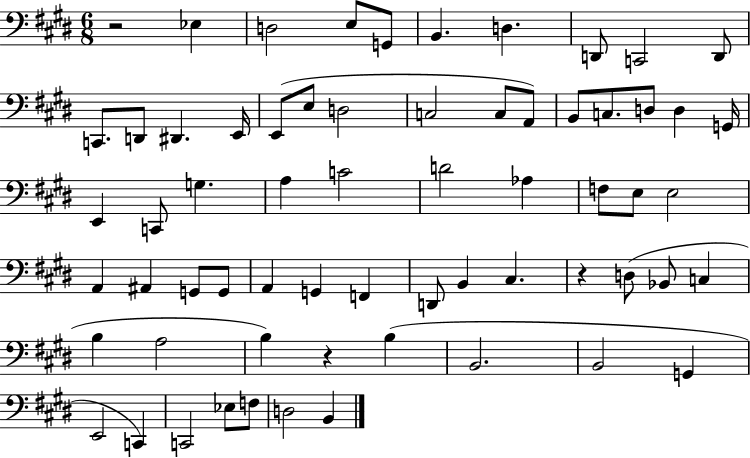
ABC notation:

X:1
T:
M:6/8
L:1/8
K:E clef=bass
z4 _E,2 | =D,4 E, =G,, | B,,3 =D,3 | =D,, =C,,4 =D,, |
=C,,3/2 =D,, ^D,,3 E,,/2 | (E,, E, =D,4 | =C,4 =C, A,,) | B,, =C,3/2 =D, =D,2 =G,,/2 |
E,,2 =C,, =G,3 | A,2 =C4 | =D4 _A,2 | =F, E, E,4 |
A,,2 ^A,,2 =G,, =G,, | A,,2 =G,,2 =F,,2 | =D,, B,,2 C,3 | z2 (=D, _B,, =C,2 |
B,2 A,4 | B,2) z2 (B,2 | B,,6 | B,,4 =G,,2 |
E,,4 =C,,2) | =C,,4 _E, =F, | =D,4 B,,2 |]